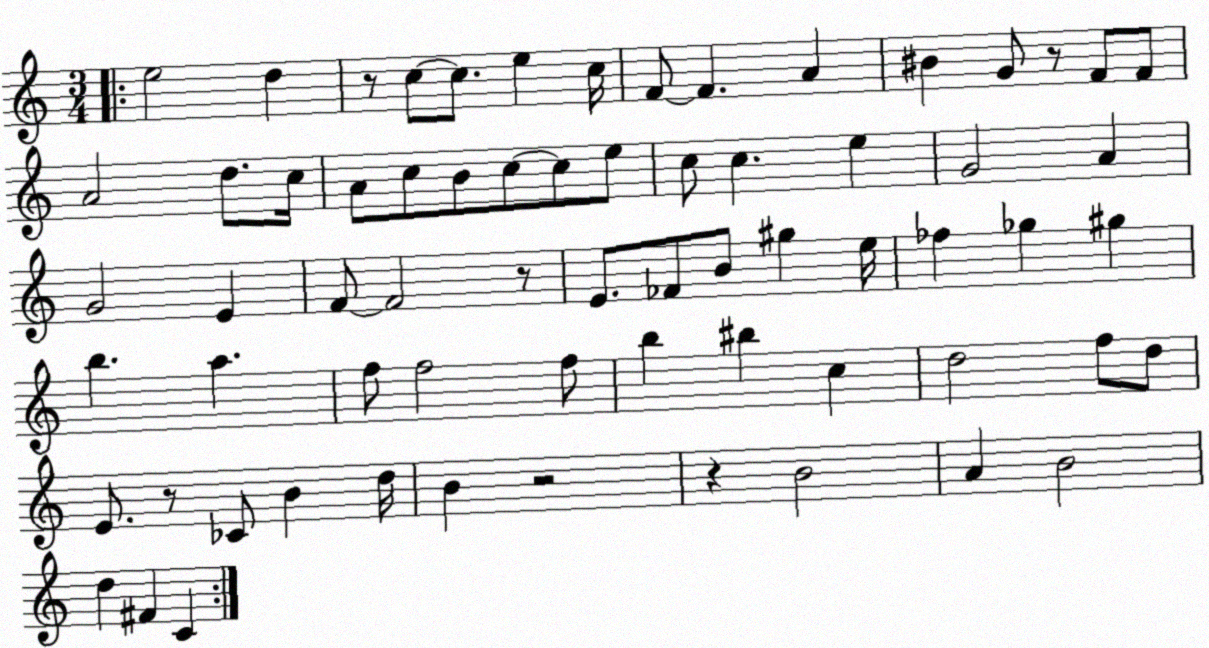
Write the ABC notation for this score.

X:1
T:
M:3/4
L:1/8
K:C
|: e4 d2 | z c- c3/2 e2 c/2 | F- F3 A2 | ^B2 G z F F |
A4 d3/2 c/2 | A c B c- c e | c c3 e2 | G4 A2 |
G4 E2 | F- F4 z | E3/2 _F B ^g2 e/2 | _f2 _g2 ^g2 |
b3 a3 | f f4 f | b2 ^b2 c2 | d4 f d |
E3/2 z _C B2 d/2 | B2 z4 | z2 B4 | A2 B4 |
d2 ^F2 C2 :|